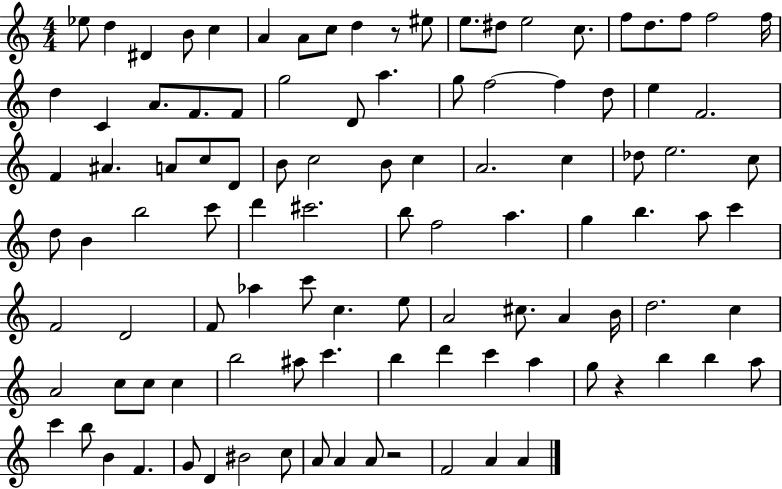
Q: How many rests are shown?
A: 3